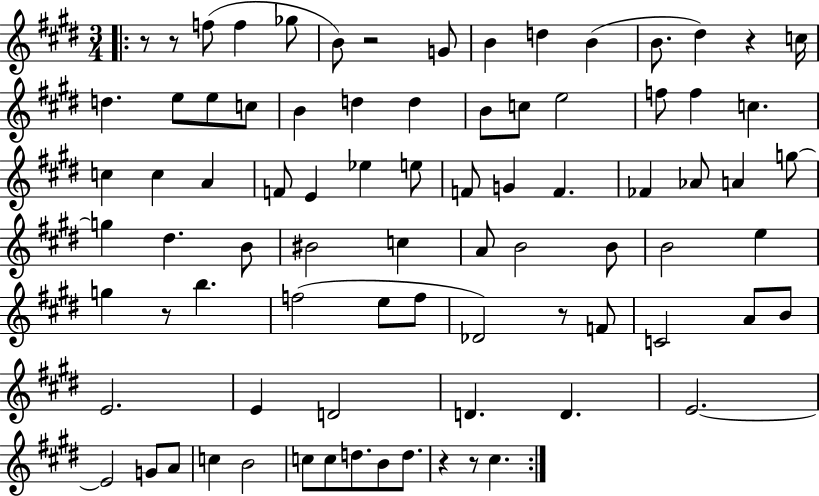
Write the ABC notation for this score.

X:1
T:
M:3/4
L:1/8
K:E
|: z z (=f =f2 _g | B) z4 =G | B2 =d2 (B2 | B3/2 d2) z2 =c/2 |
=d3 e e =c | B2 =d2 =d2 | B =c e4 | =f =f2 =c3 |
=c2 =c2 A2 | =F E2 _e2 =e | =F =G2 =F3 | _F2 _A =A2 =g- |
=g2 d3 B | ^B4 =c2 | A B4 B | B4 e2 |
=g2 z b3 | (=f4 e =f | _D4) z =F | =C4 A B |
E6 | E2 =D4 | =D3 =D3 | E6- |
E4 =G A | =c2 B4 | =c =c =d3/2 B =d3/2 | z2 z c3 :|